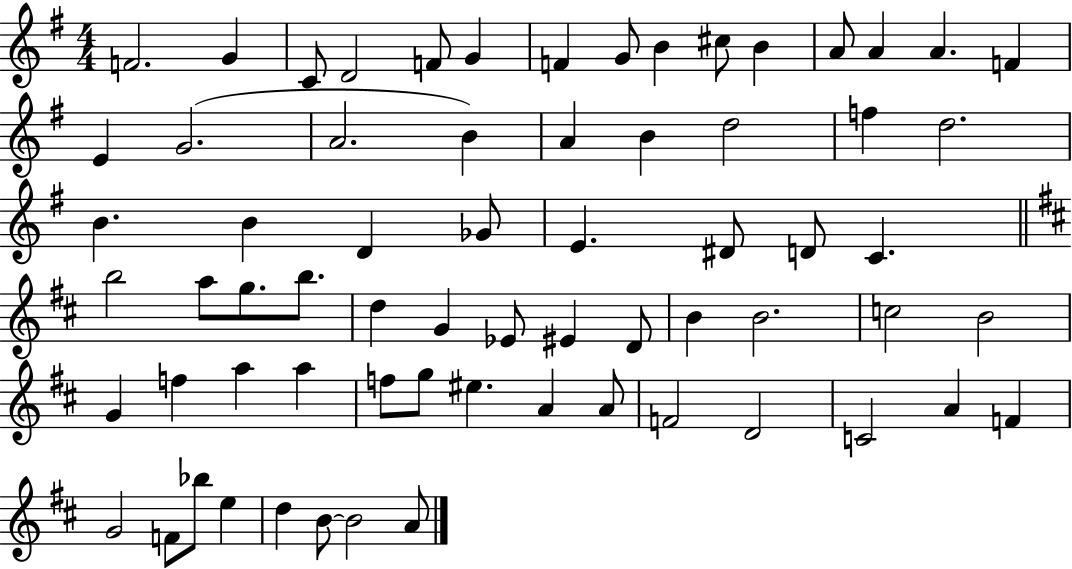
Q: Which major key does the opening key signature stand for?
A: G major